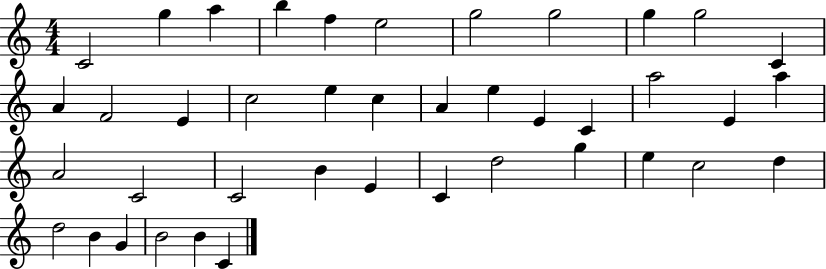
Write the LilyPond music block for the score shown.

{
  \clef treble
  \numericTimeSignature
  \time 4/4
  \key c \major
  c'2 g''4 a''4 | b''4 f''4 e''2 | g''2 g''2 | g''4 g''2 c'4 | \break a'4 f'2 e'4 | c''2 e''4 c''4 | a'4 e''4 e'4 c'4 | a''2 e'4 a''4 | \break a'2 c'2 | c'2 b'4 e'4 | c'4 d''2 g''4 | e''4 c''2 d''4 | \break d''2 b'4 g'4 | b'2 b'4 c'4 | \bar "|."
}